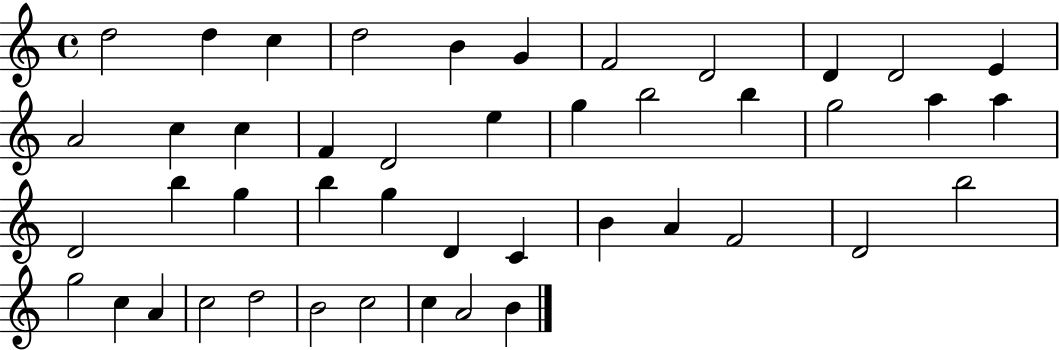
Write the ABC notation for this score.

X:1
T:
M:C
L:1/8
K:C
d4 d2 c2 | d4 B2 G2 | F4 D4 | D2 D4 E2 |
A4 c2 c2 | F2 D4 e2 | g2 b4 b2 | g4 a2 a2 |
D4 b2 g2 | b2 g2 D2 C2 | B2 A2 F4 | D4 b4 |
g4 c2 A2 | c4 d4 | B4 c4 | c2 A4 B2 |]